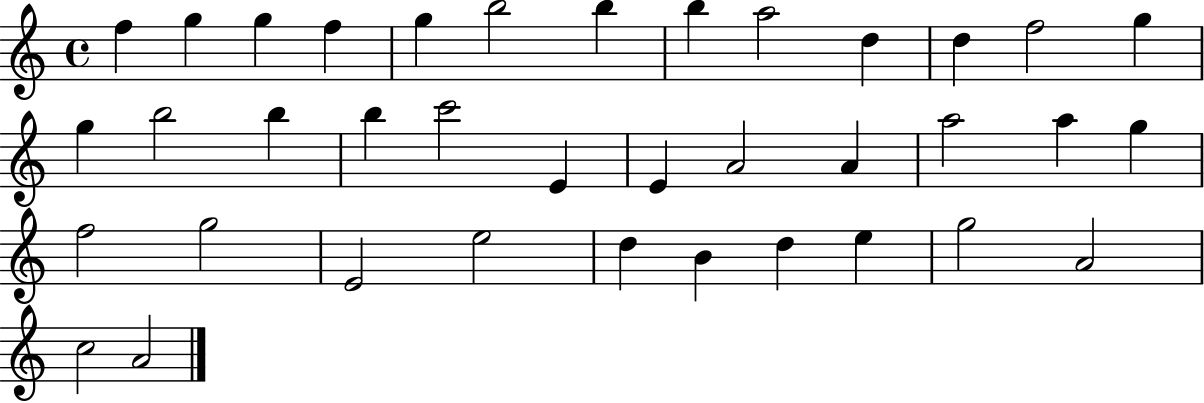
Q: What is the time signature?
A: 4/4